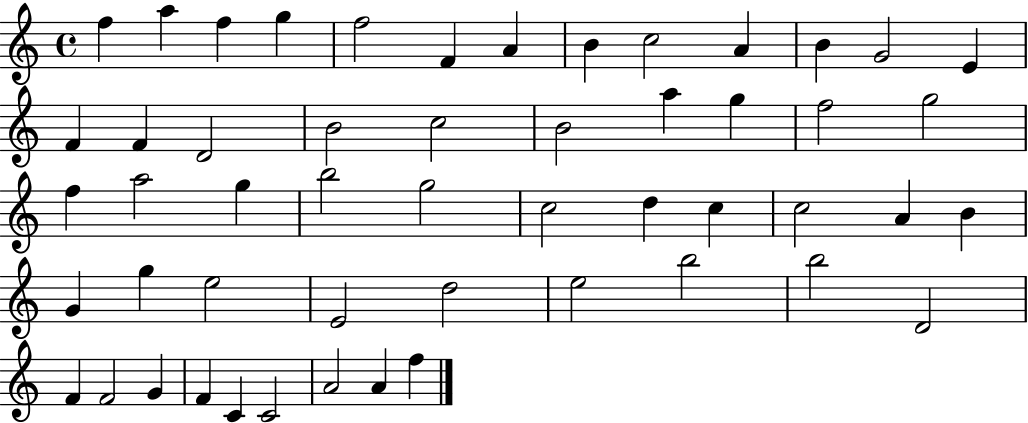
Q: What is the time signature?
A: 4/4